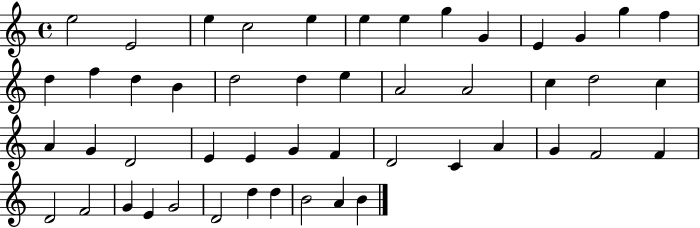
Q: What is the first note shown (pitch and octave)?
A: E5